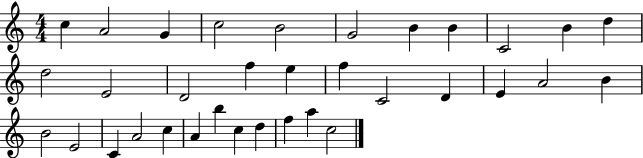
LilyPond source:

{
  \clef treble
  \numericTimeSignature
  \time 4/4
  \key c \major
  c''4 a'2 g'4 | c''2 b'2 | g'2 b'4 b'4 | c'2 b'4 d''4 | \break d''2 e'2 | d'2 f''4 e''4 | f''4 c'2 d'4 | e'4 a'2 b'4 | \break b'2 e'2 | c'4 a'2 c''4 | a'4 b''4 c''4 d''4 | f''4 a''4 c''2 | \break \bar "|."
}